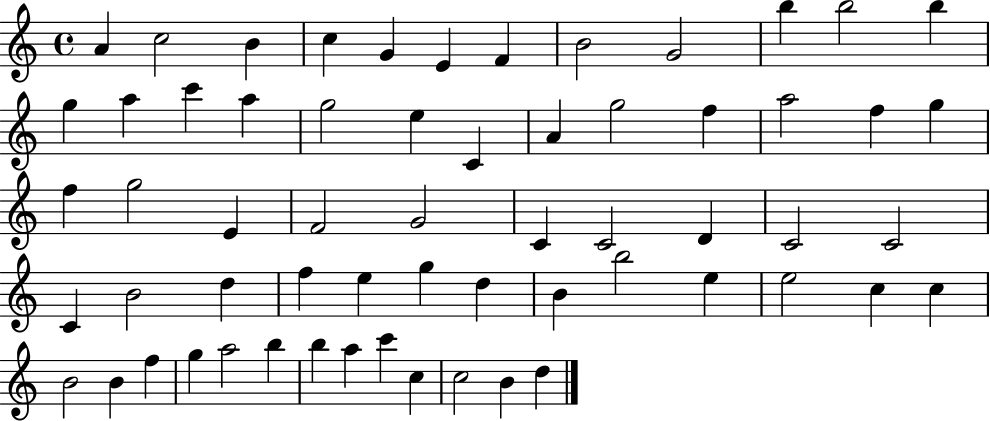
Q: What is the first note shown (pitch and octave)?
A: A4